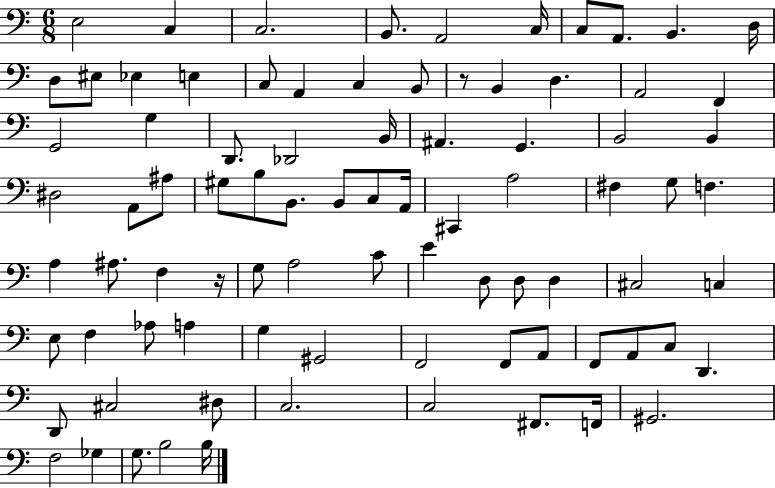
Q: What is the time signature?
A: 6/8